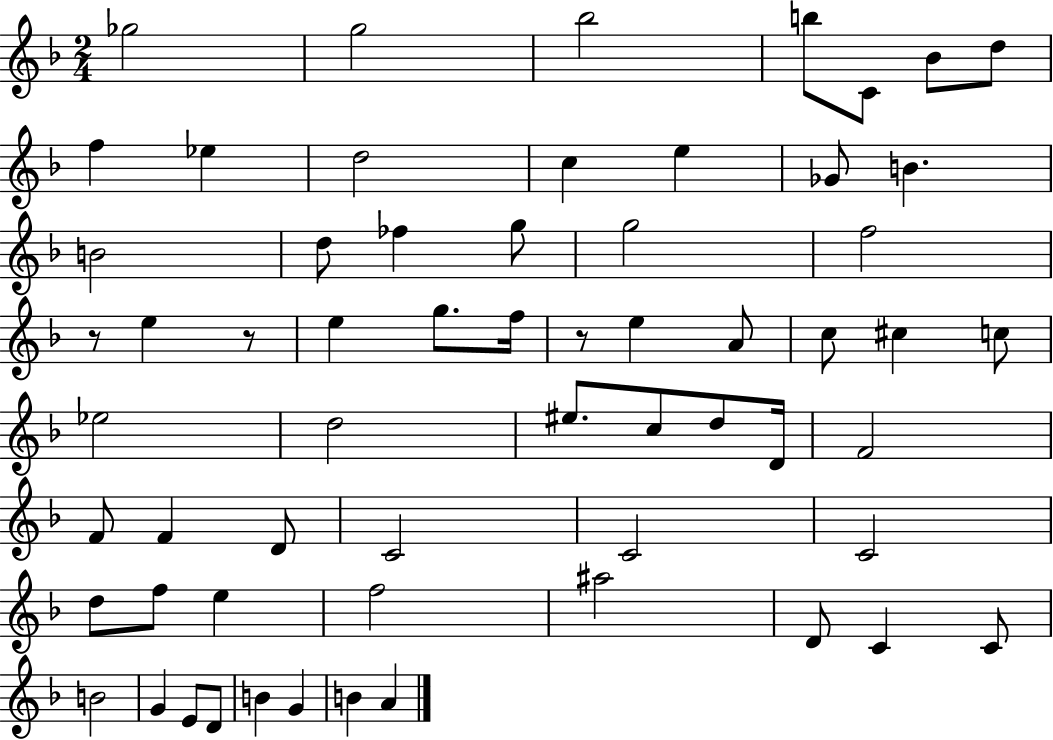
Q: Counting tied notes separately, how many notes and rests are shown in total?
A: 61